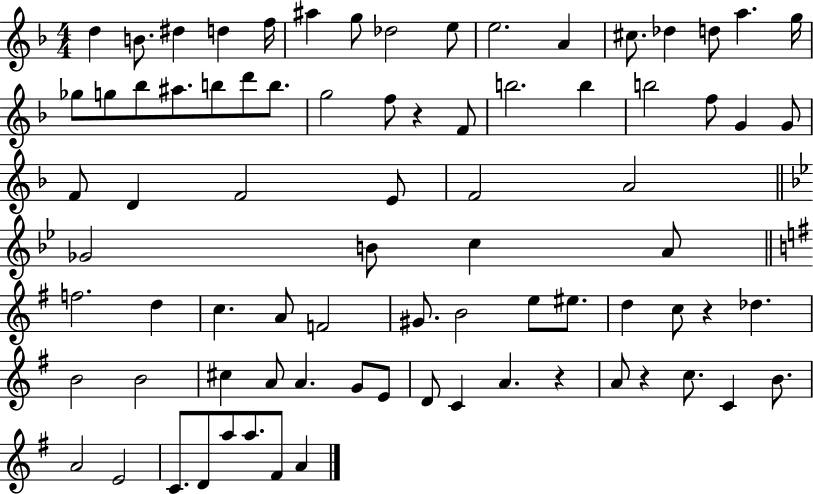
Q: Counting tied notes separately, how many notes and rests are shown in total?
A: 80